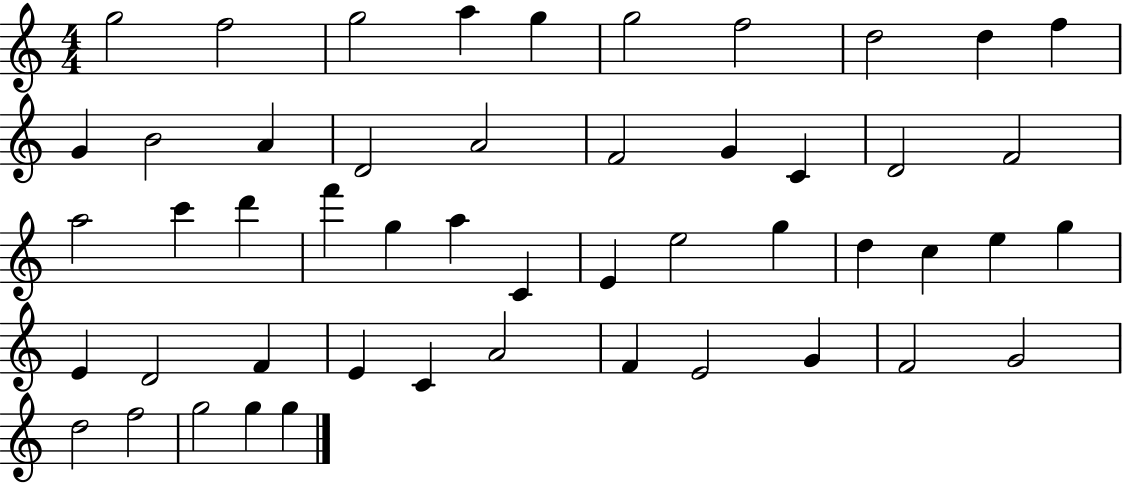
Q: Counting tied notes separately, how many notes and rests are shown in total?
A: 50